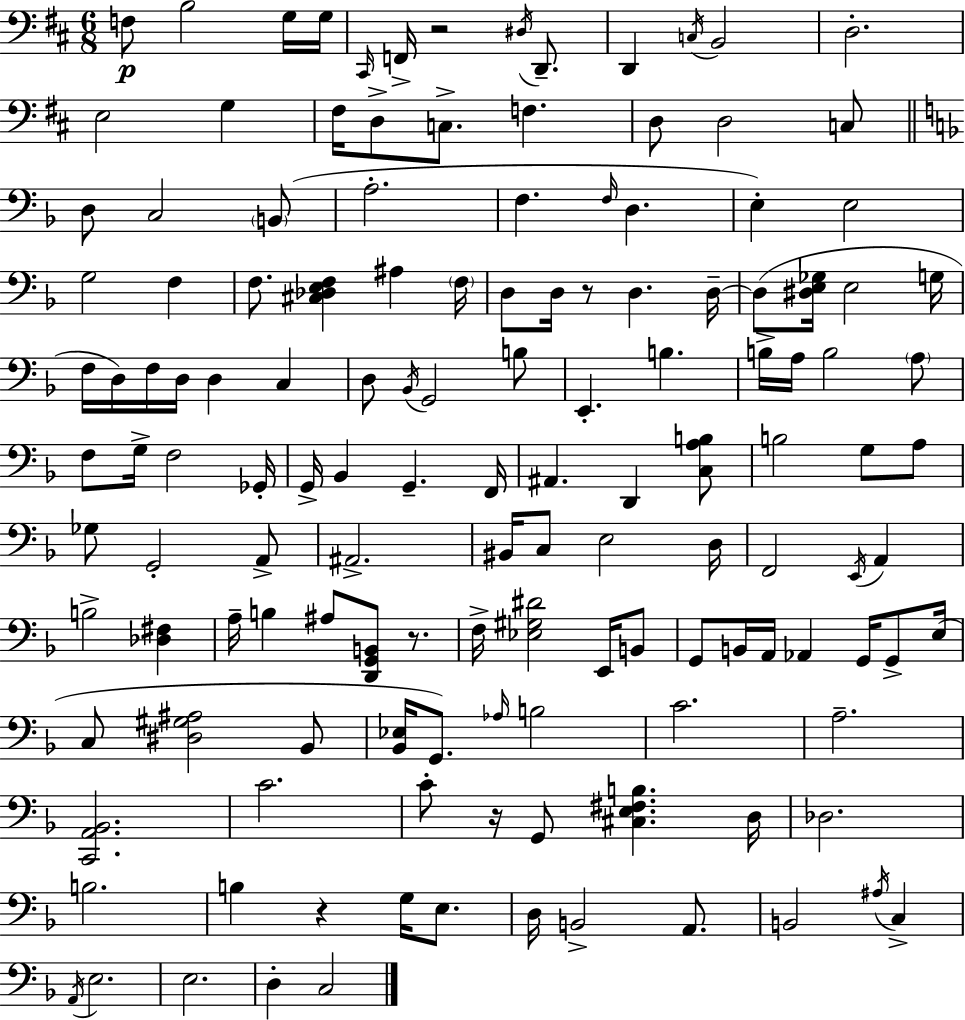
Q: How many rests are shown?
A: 5